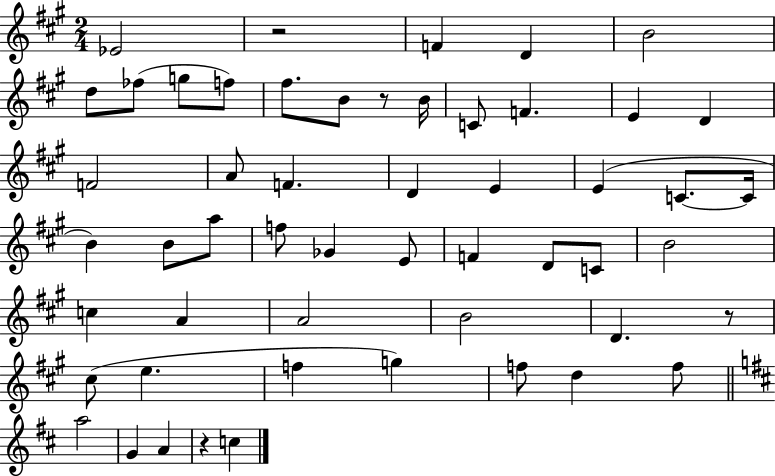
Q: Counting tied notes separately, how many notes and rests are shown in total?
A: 53